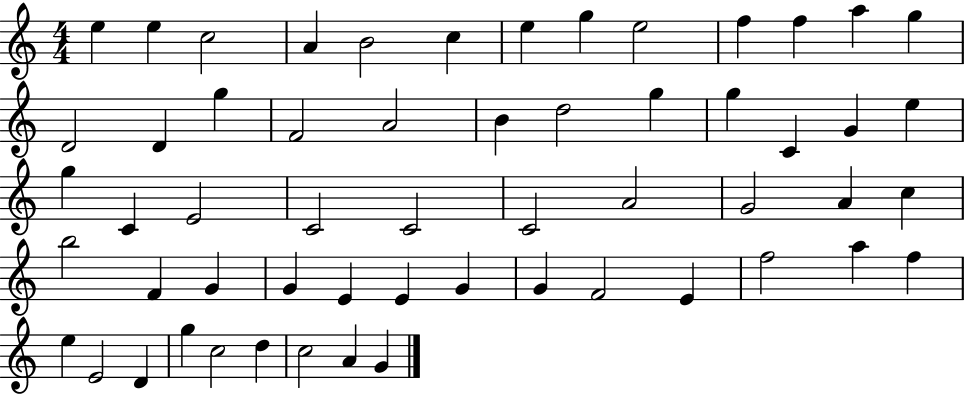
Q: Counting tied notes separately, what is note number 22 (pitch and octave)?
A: G5